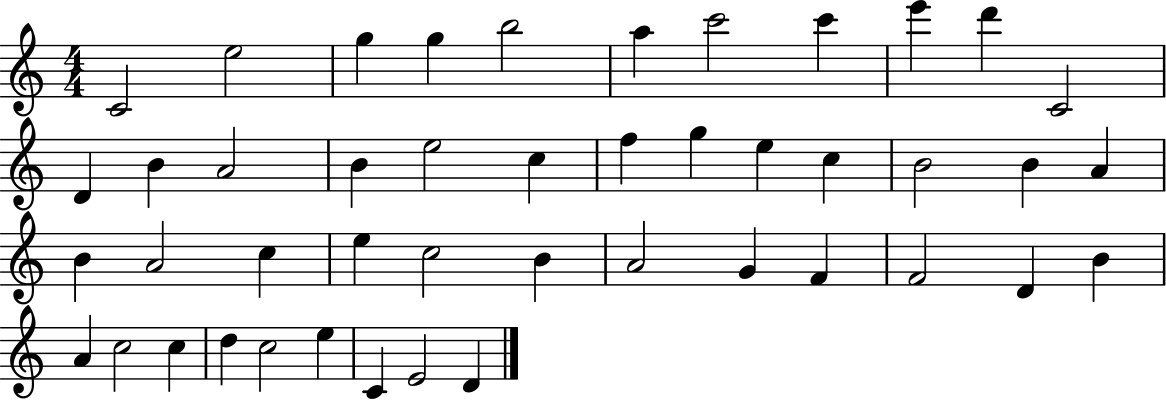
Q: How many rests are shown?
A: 0